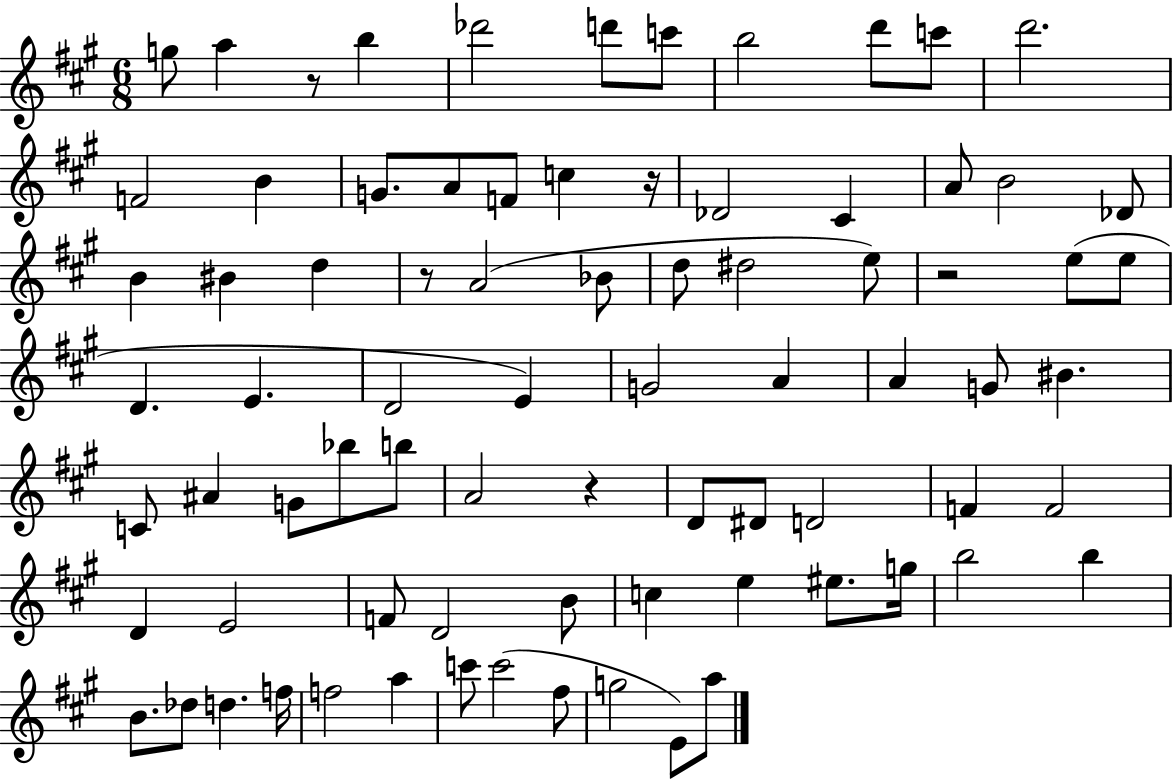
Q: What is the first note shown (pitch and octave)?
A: G5